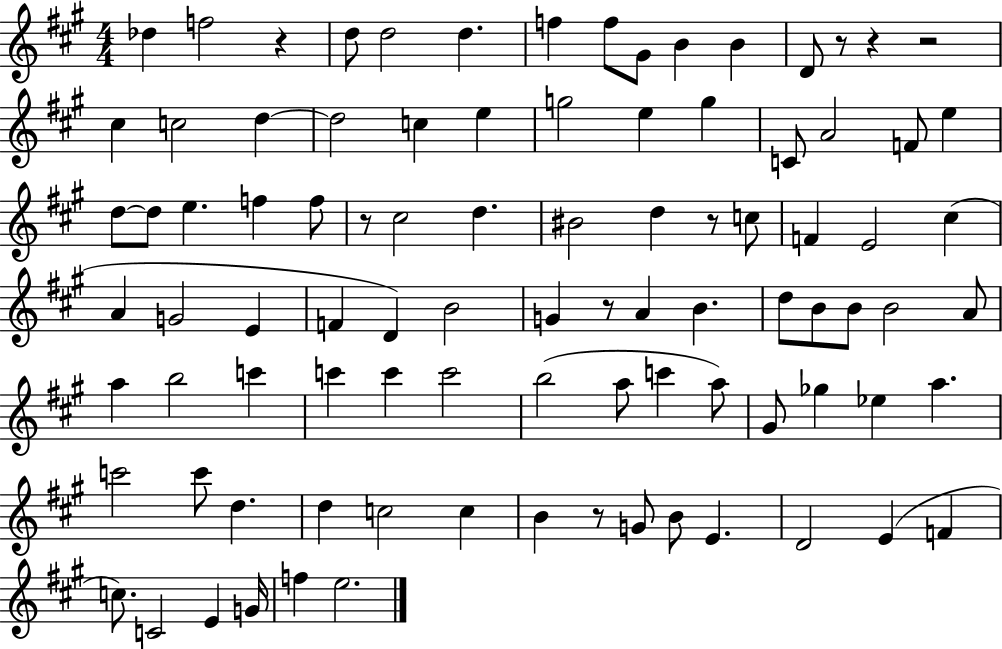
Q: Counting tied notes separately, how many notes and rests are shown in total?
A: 92